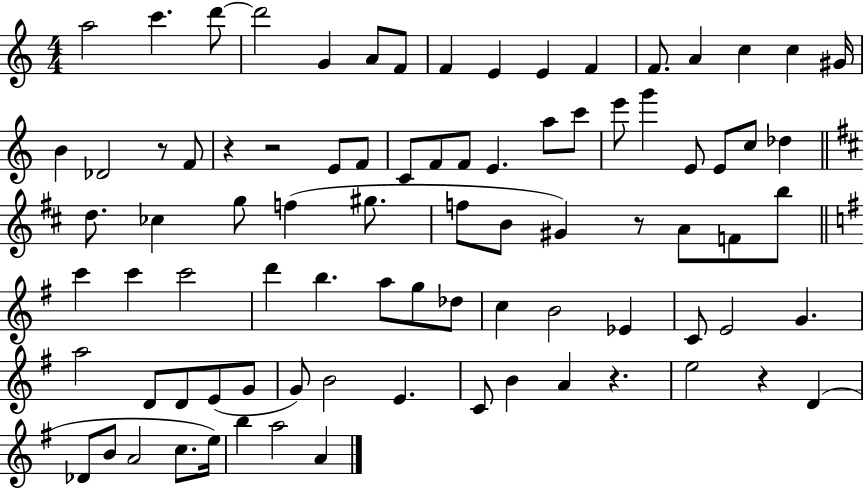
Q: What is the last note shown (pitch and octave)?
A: A4